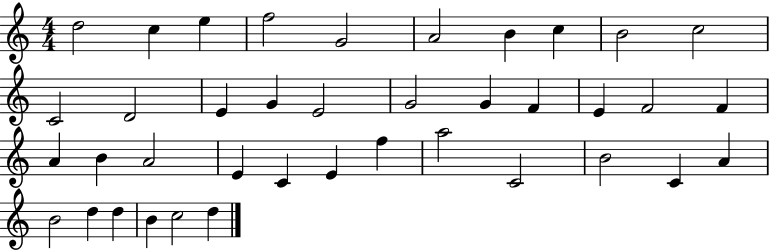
X:1
T:
M:4/4
L:1/8
K:C
d4 c2 e2 | f4 G4 | A4 B2 c2 | B4 c4 |
C4 D4 | E2 G2 E4 | G4 G2 F2 | E2 F4 F2 |
A2 B2 A4 | E2 C2 E2 f2 | a4 C4 | B4 C2 A2 |
B4 d2 d2 | B2 c4 d2 |]